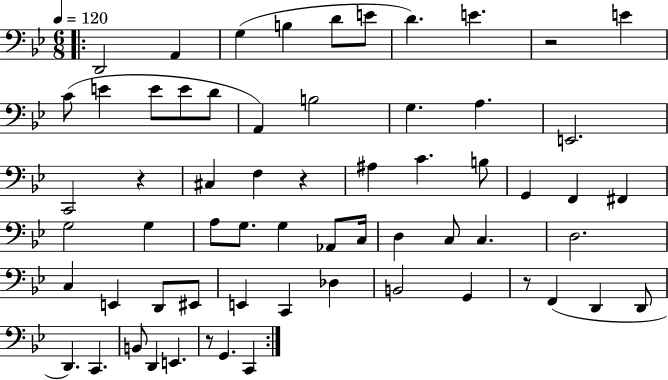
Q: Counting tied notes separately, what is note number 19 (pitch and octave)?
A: E2